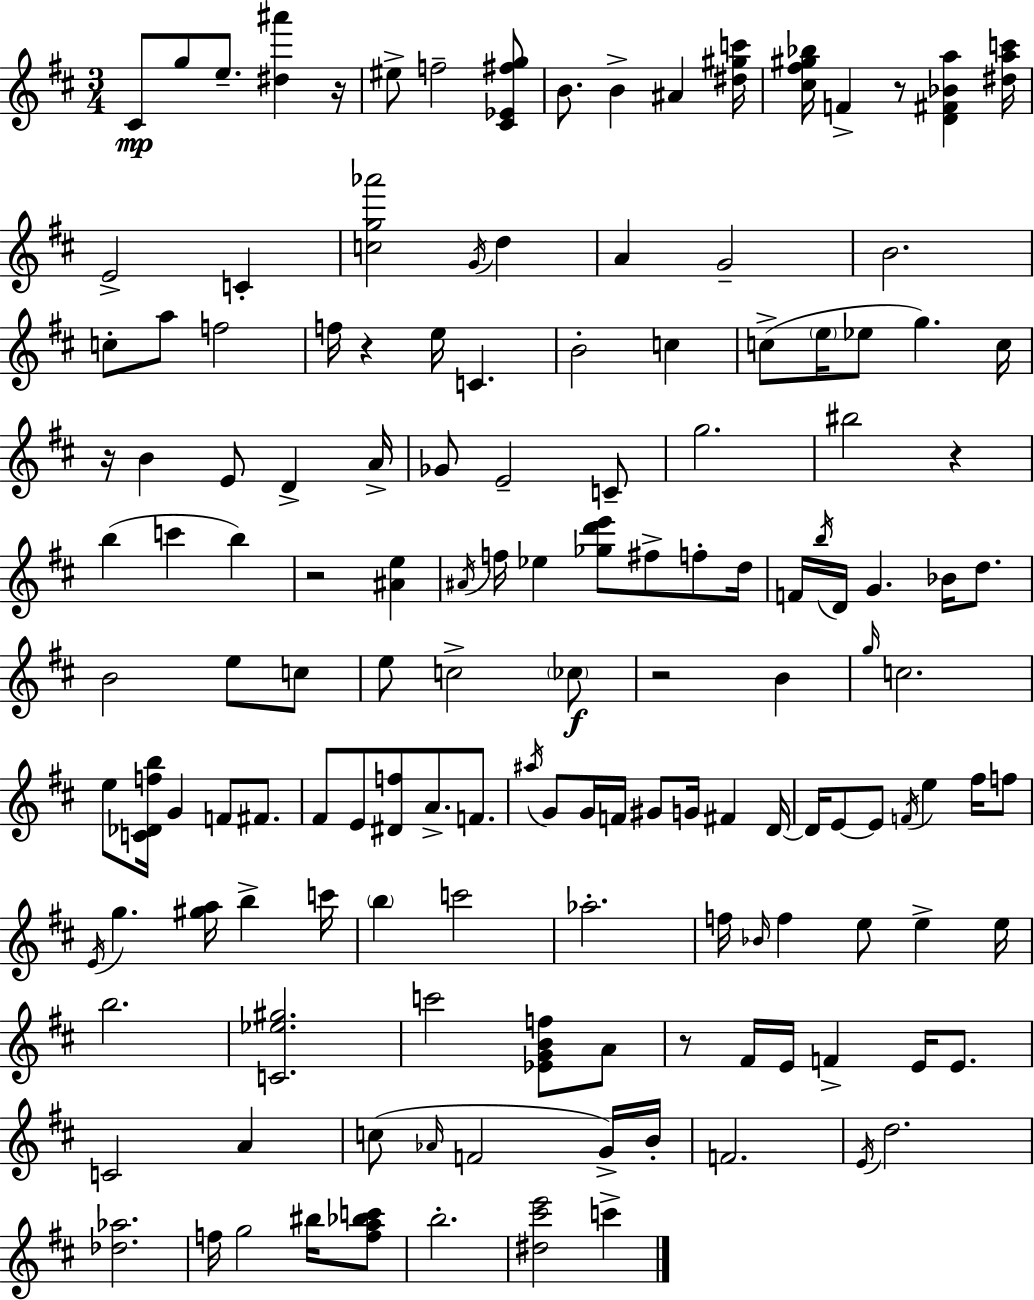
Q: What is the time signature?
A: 3/4